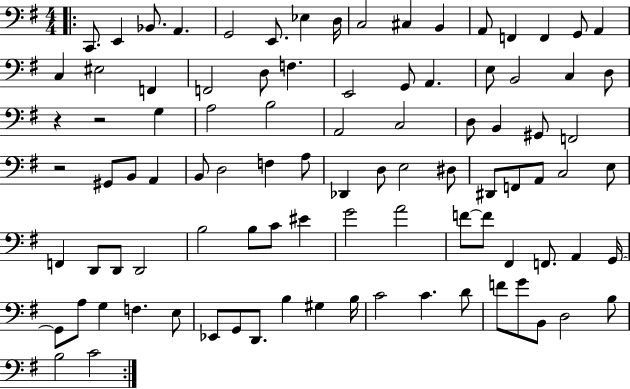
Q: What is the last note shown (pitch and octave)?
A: C4